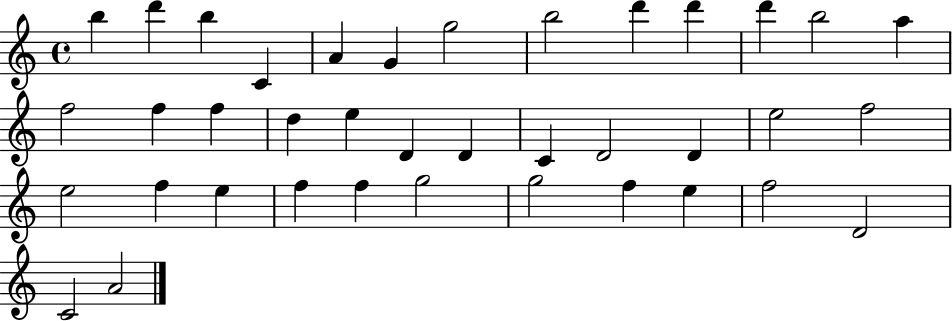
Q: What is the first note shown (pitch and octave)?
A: B5